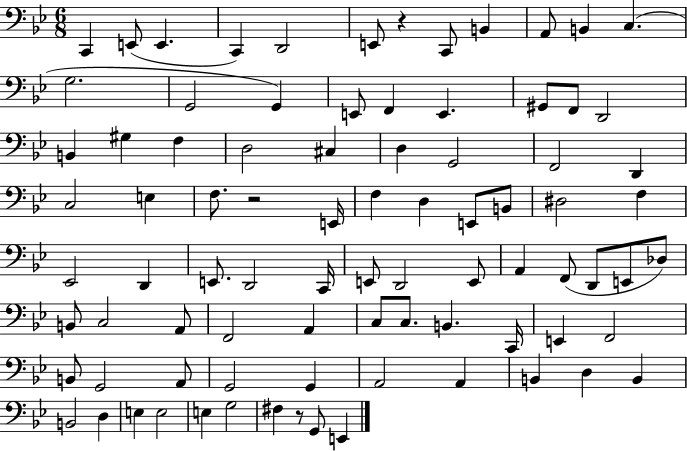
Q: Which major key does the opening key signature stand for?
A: Bb major